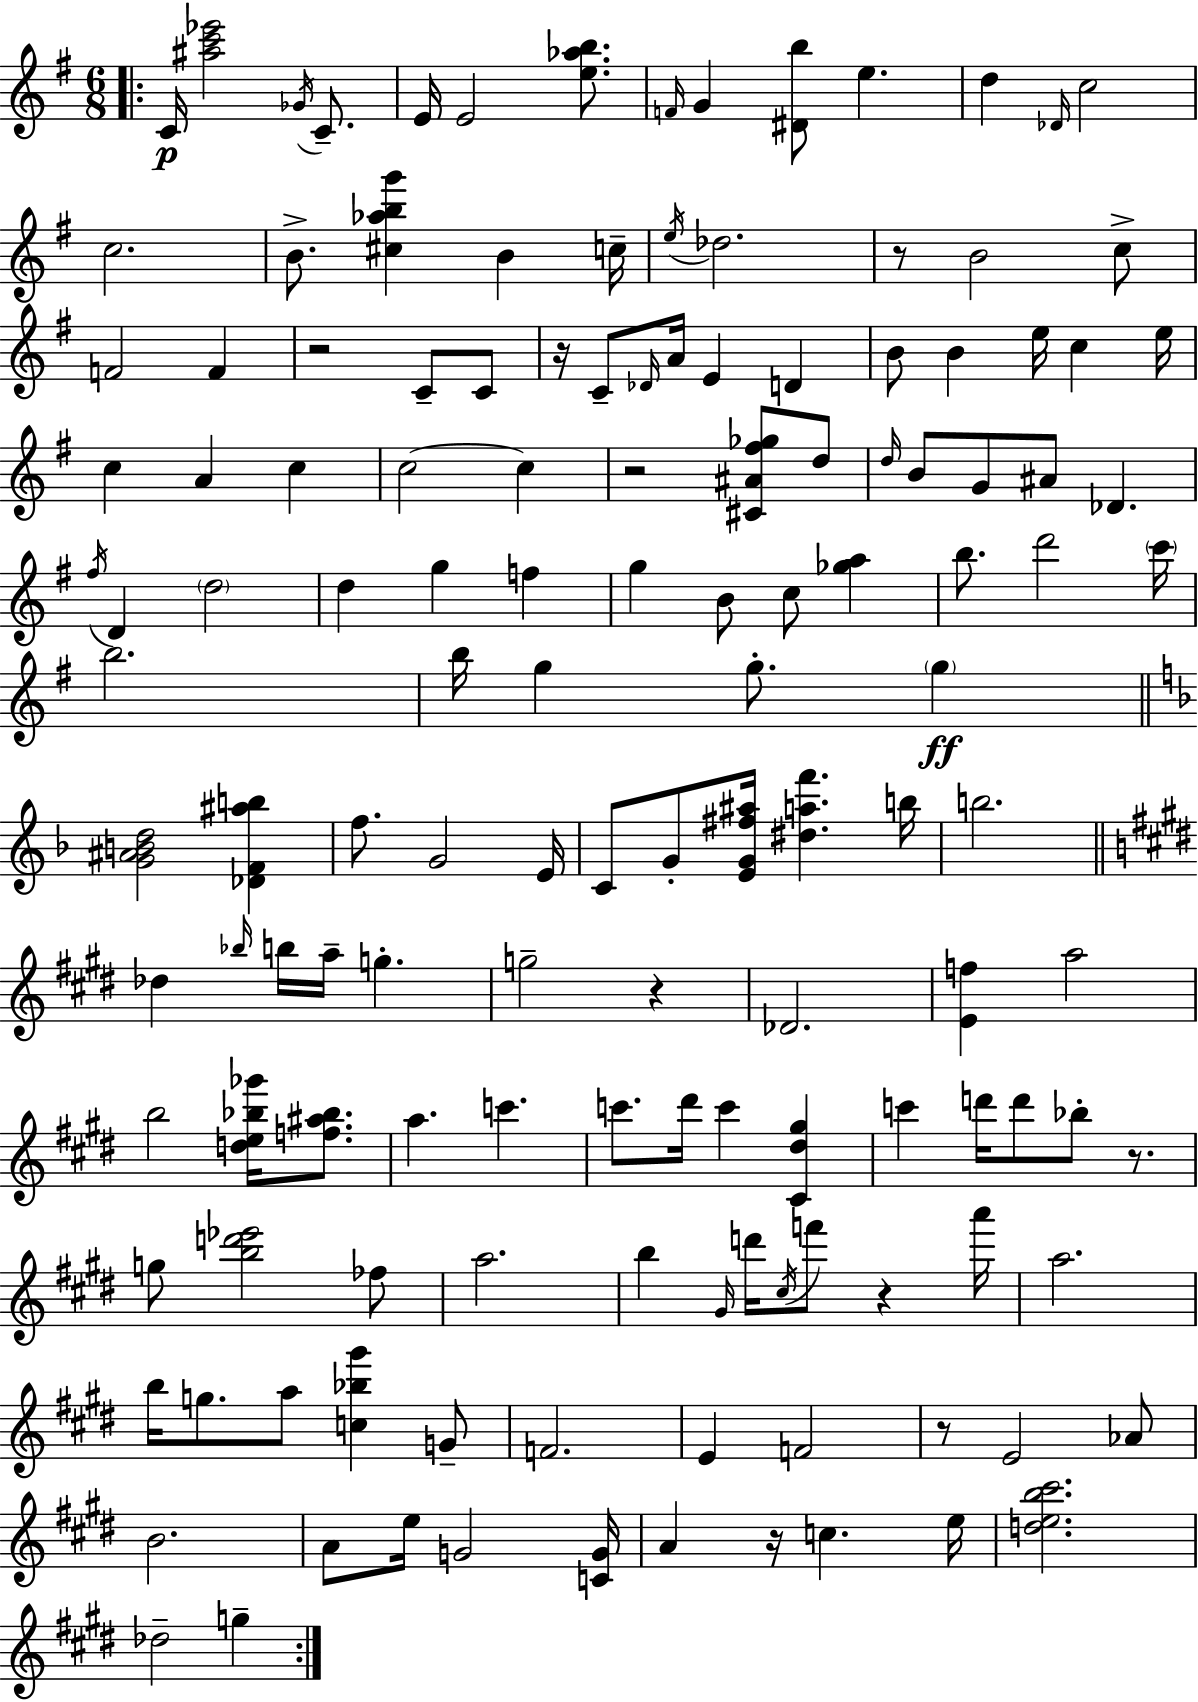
{
  \clef treble
  \numericTimeSignature
  \time 6/8
  \key g \major
  \repeat volta 2 { \bar ".|:" c'16\p <ais'' c''' ees'''>2 \acciaccatura { ges'16 } c'8.-- | e'16 e'2 <e'' aes'' b''>8. | \grace { f'16 } g'4 <dis' b''>8 e''4. | d''4 \grace { des'16 } c''2 | \break c''2. | b'8.-> <cis'' aes'' b'' g'''>4 b'4 c''16-- | \acciaccatura { e''16 } des''2. | r8 b'2 c''8-> | \break f'2 f'4 | r2 c'8-- c'8 | r16 c'8-- \grace { des'16 } a'16 e'4 d'4 | b'8 b'4 e''16 c''4 e''16 | \break c''4 a'4 c''4 | c''2~ c''4 | r2 <cis' ais' fis'' ges''>8 d''8 | \grace { d''16 } b'8 g'8 ais'8 des'4. | \break \acciaccatura { fis''16 } d'4 \parenthesize d''2 | d''4 g''4 f''4 | g''4 b'8 c''8 <ges'' a''>4 | b''8. d'''2 \parenthesize c'''16 | \break b''2. | b''16 g''4 g''8.-. \parenthesize g''4\ff | \bar "||" \break \key f \major <g' ais' b' d''>2 <des' f' ais'' b''>4 | f''8. g'2 e'16 | c'8 g'8-. <e' g' fis'' ais''>16 <dis'' a'' f'''>4. b''16 | b''2. | \break \bar "||" \break \key e \major des''4 \grace { bes''16 } b''16 a''16-- g''4.-. | g''2-- r4 | des'2. | <e' f''>4 a''2 | \break b''2 <d'' e'' bes'' ges'''>16 <f'' ais'' bes''>8. | a''4. c'''4. | c'''8. dis'''16 c'''4 <cis' dis'' gis''>4 | c'''4 d'''16 d'''8 bes''8-. r8. | \break g''8 <b'' d''' ees'''>2 fes''8 | a''2. | b''4 \grace { gis'16 } d'''16 \acciaccatura { cis''16 } f'''8 r4 a'''16 | a''2. | \break b''16 g''8. a''8 <c'' bes'' gis'''>4 g'8-- | f'2. | e'4 f'2 | r8 e'2 aes'8 | \break b'2. | a'8 e''16 g'2 <c' g'>16 | a'4 r16 c''4. e''16 | <d'' e'' b'' cis'''>2. | \break des''2-- g''4-- | }
}